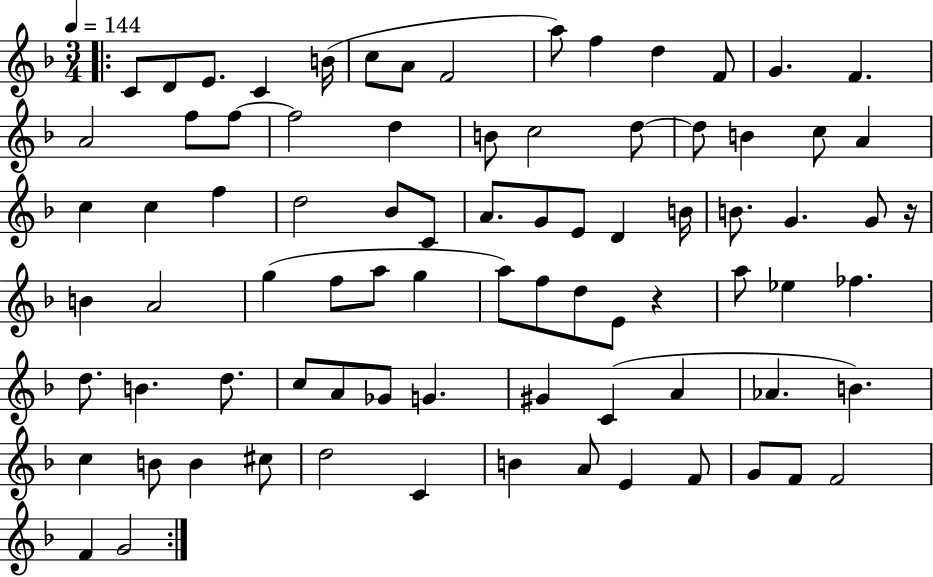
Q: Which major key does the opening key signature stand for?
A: F major